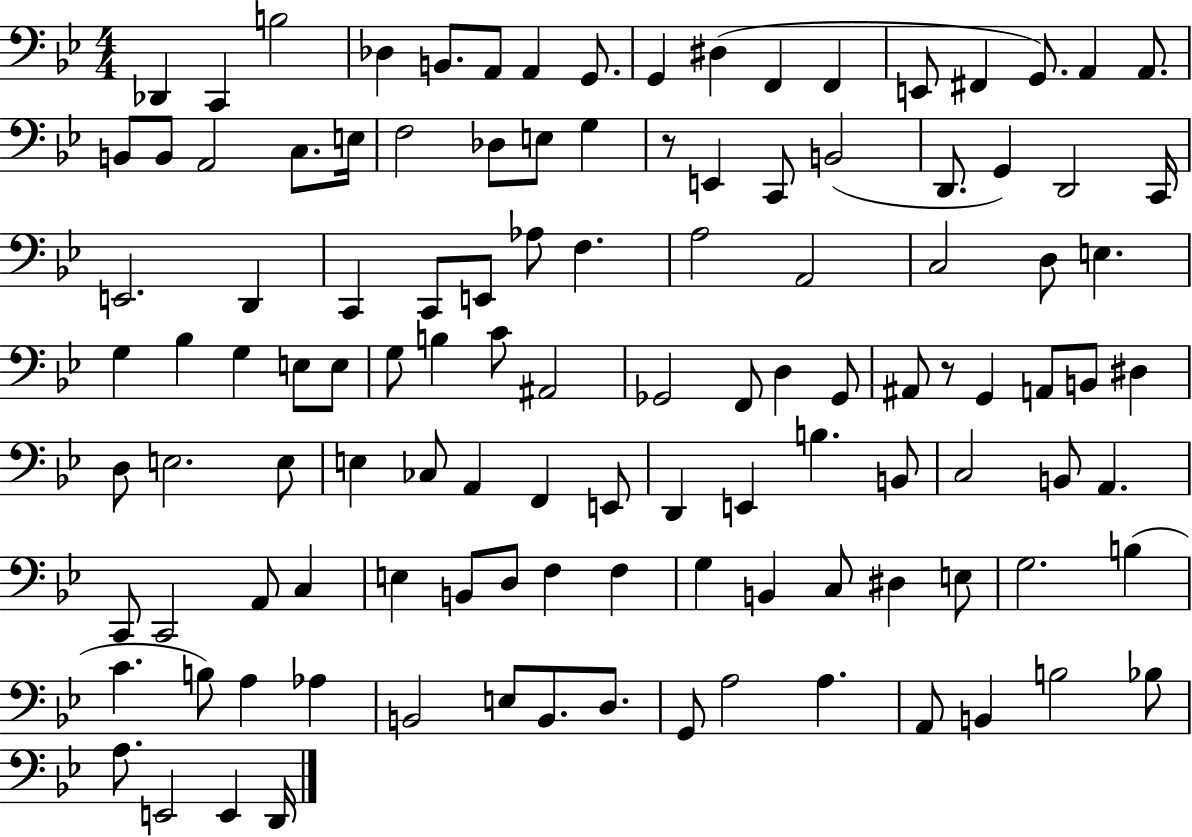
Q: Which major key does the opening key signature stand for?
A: Bb major